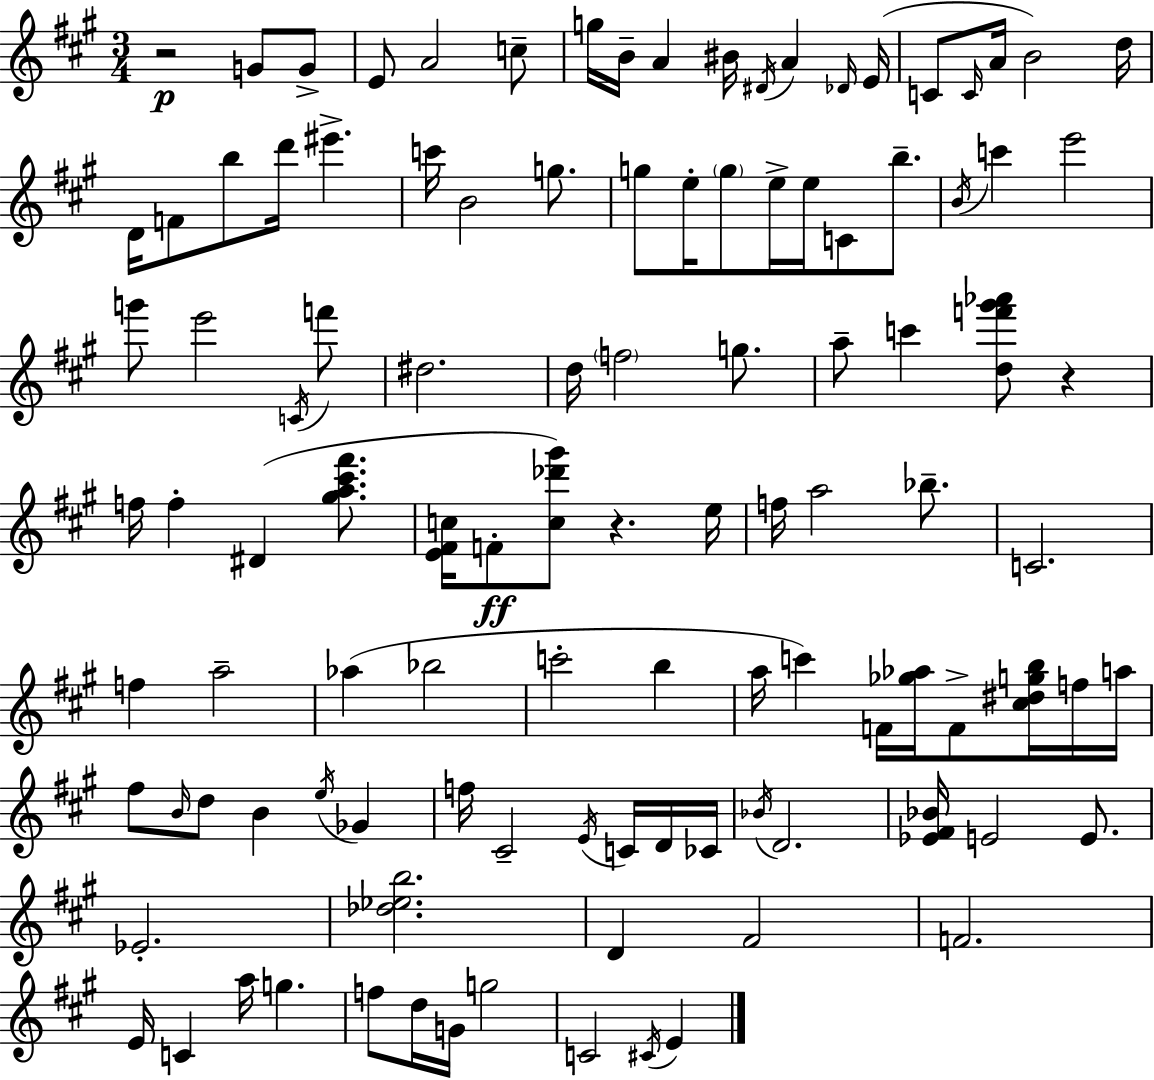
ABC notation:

X:1
T:
M:3/4
L:1/8
K:A
!p!z4 =G !accent!=G | E A4 !tenuto!=c | =g/2 !tenuto!B/2 A2 ^B/2 {/^D/2} A2 {_D/2} (E/2 | =C {=C/2} A/2 B4) d/2 |
D/2 =F b d'/2 !accent!^e'3 | =c'/2 B4 =g3/2 | =g .e/2 =g !accent!e/2 e/2 =C !tenuto!b3/2 | {/B/2} =c'2 e'4 |
=g' e'4 {/=C/2} =f' | ^d6 | d/2 =f4 =g3/2 | !tenuto!a =c'2 [d=f'g'_a'] z2 |
=f/2 .=f2 (^D2 [gac'^f']3/2 | [EF=c]/2 !ff!.=F [=c_d'g']) z3 e/2 | =f/2 a4 !tenuto!_b3/2 | =C6 |
=f2 !tenuto!a4 | (_a2 _b4 | .=c'4 b2 | a/2 =c'2) =F/2 [_g_a]/2 !accent!=F [^c^d=gb]/2 =f/2 =a/2 |
f {B/2} d B2 {/e/2} _G2 | =f/2 !tenuto!C4 {/E/2} =C/2 D/2 _C/2 | {/_B/2} D6 | [_EF_B]/2 =E4 =E3/2 |
._E6 | [_d_eb]6 | D2 F4 | =F6 |
E/2 =C2 a/2 =g3 | =f d/2 =G/2 =g4 | =C4 {/^C/2} E2 |]